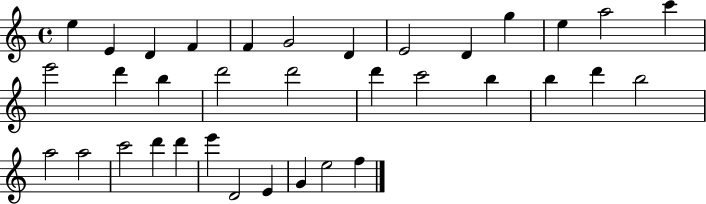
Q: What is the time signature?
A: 4/4